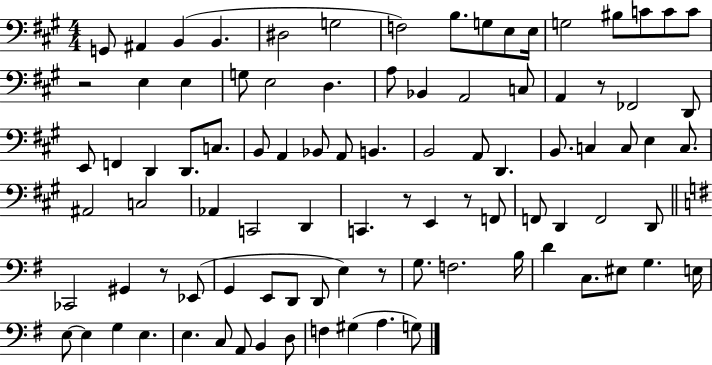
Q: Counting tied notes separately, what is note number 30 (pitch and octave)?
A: F2